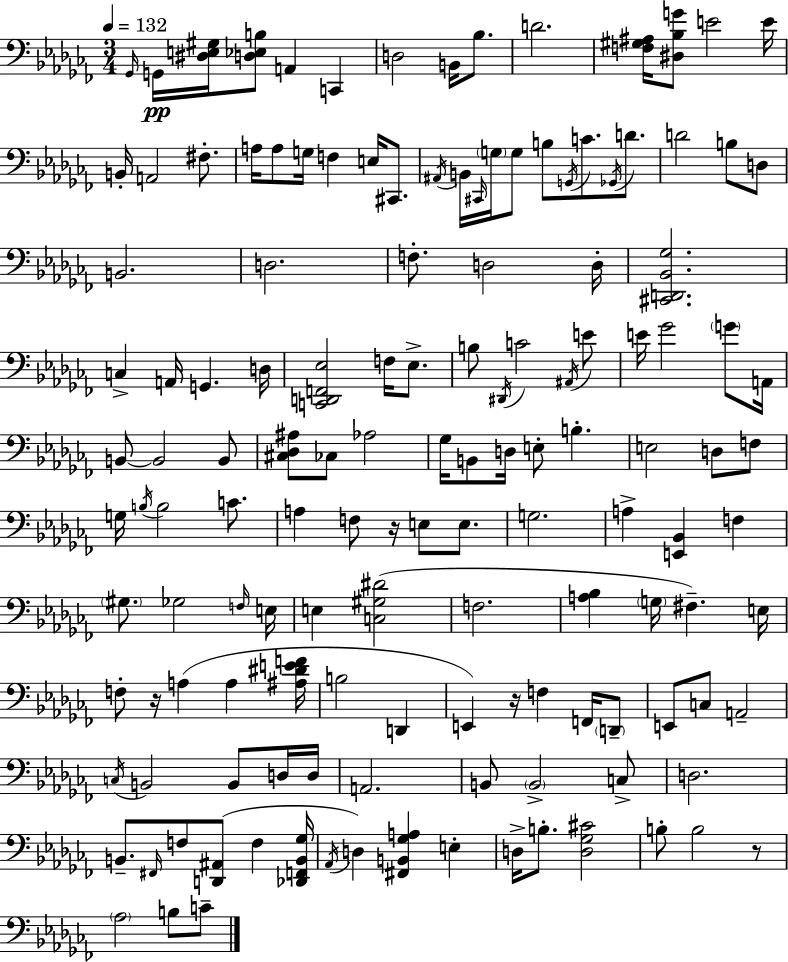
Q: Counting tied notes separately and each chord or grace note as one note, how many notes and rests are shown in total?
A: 140